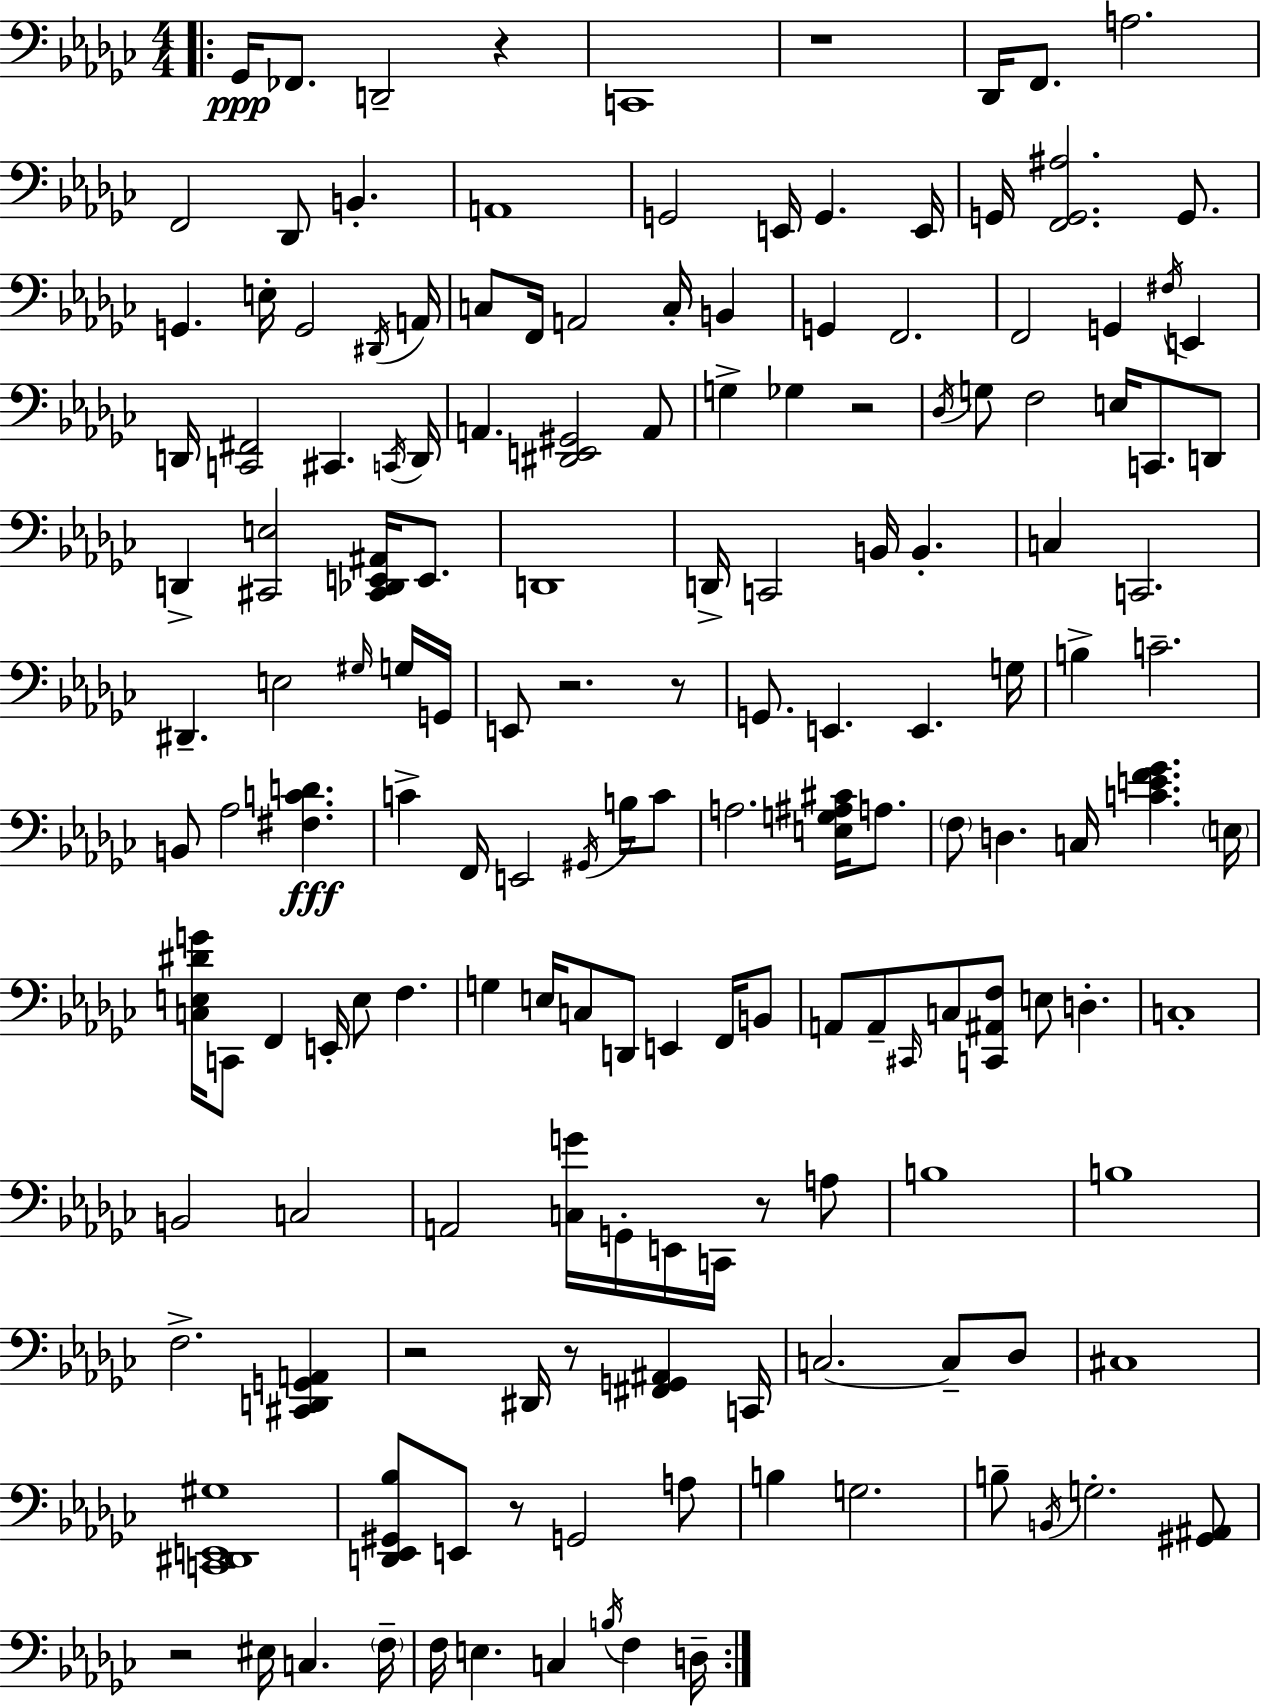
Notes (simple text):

Gb2/s Fb2/e. D2/h R/q C2/w R/w Db2/s F2/e. A3/h. F2/h Db2/e B2/q. A2/w G2/h E2/s G2/q. E2/s G2/s [F2,G2,A#3]/h. G2/e. G2/q. E3/s G2/h {D#2/s} A2/s C3/e F2/s A2/h C3/s B2/q G2/q F2/h. F2/h G2/q {F#3/s} E2/q D2/s [C2,F#2]/h C#2/q. {C2/s} D2/s A2/q. [D#2,E2,G#2]/h A2/e G3/q Gb3/q R/h {Db3/s} G3/e F3/h E3/s C2/e. D2/e D2/q [C#2,E3]/h [C#2,Db2,E2,A#2]/s E2/e. D2/w D2/s C2/h B2/s B2/q. C3/q C2/h. D#2/q. E3/h {G#3/s} G3/s G2/s E2/e R/h. R/e G2/e. E2/q. E2/q. G3/s B3/q C4/h. B2/e Ab3/h [F#3,C4,D4]/q. C4/q F2/s E2/h {G#2/s} B3/s C4/e A3/h. [E3,G3,A#3,C#4]/s A3/e. F3/e D3/q. C3/s [C4,E4,F4,Gb4]/q. E3/s [C3,E3,D#4,G4]/s C2/e F2/q E2/s E3/e F3/q. G3/q E3/s C3/e D2/e E2/q F2/s B2/e A2/e A2/e {C#2/s} C3/e [C2,A#2,F3]/e E3/e D3/q. C3/w B2/h C3/h A2/h [C3,G4]/s G2/s E2/s C2/s R/e A3/e B3/w B3/w F3/h. [C#2,D2,G2,A2]/q R/h D#2/s R/e [F#2,G2,A#2]/q C2/s C3/h. C3/e Db3/e C#3/w [C2,D#2,E2,G#3]/w [D2,Eb2,G#2,Bb3]/e E2/e R/e G2/h A3/e B3/q G3/h. B3/e {B2/s} G3/h. [G#2,A#2]/e R/h E#3/s C3/q. F3/s F3/s E3/q. C3/q {B3/s} F3/q D3/s